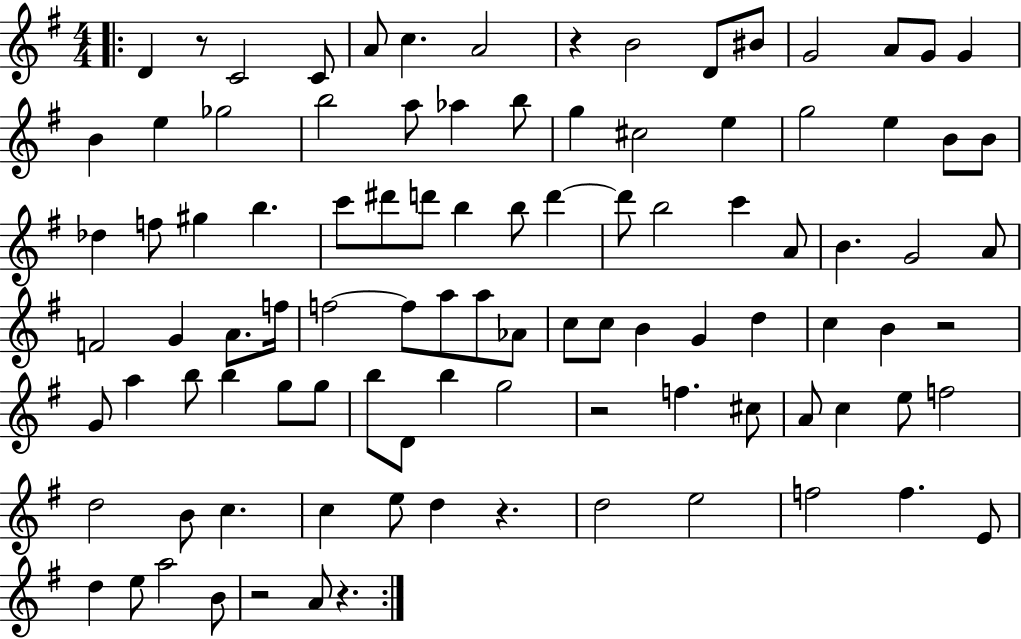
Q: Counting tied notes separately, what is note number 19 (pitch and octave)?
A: Ab5